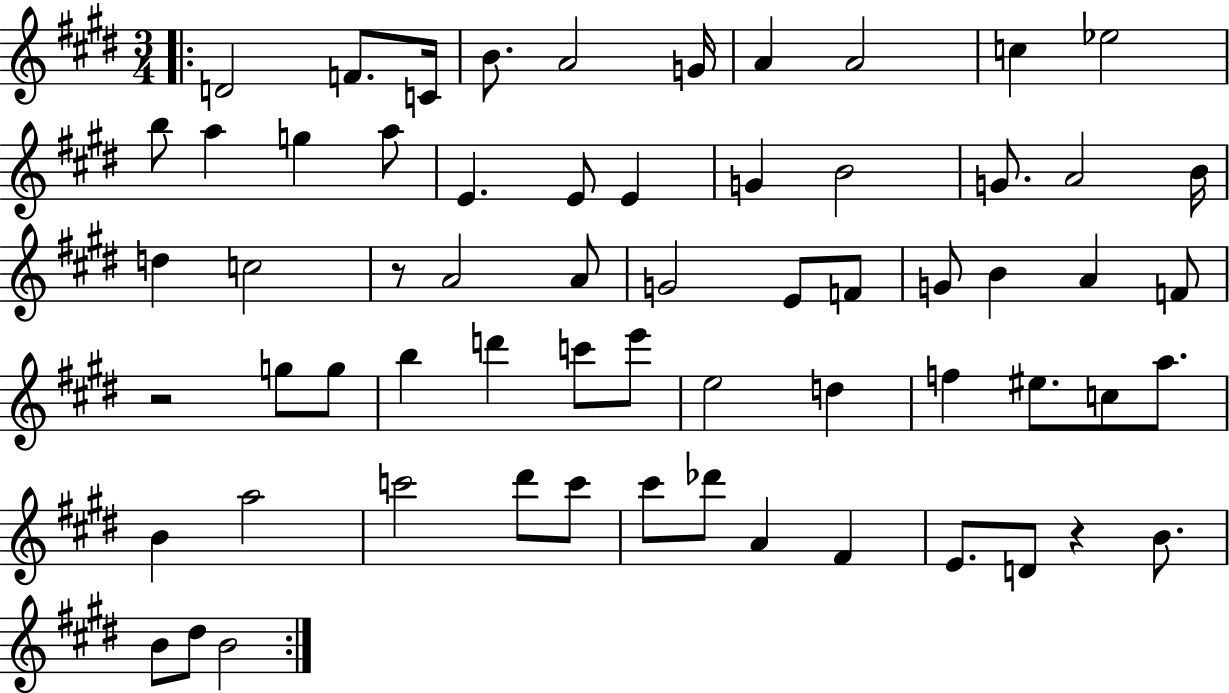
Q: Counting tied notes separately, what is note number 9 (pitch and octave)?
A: C5